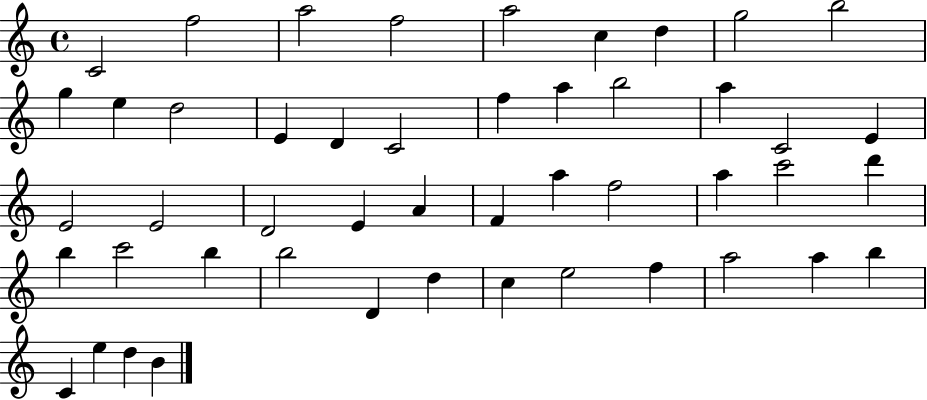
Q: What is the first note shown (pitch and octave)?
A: C4